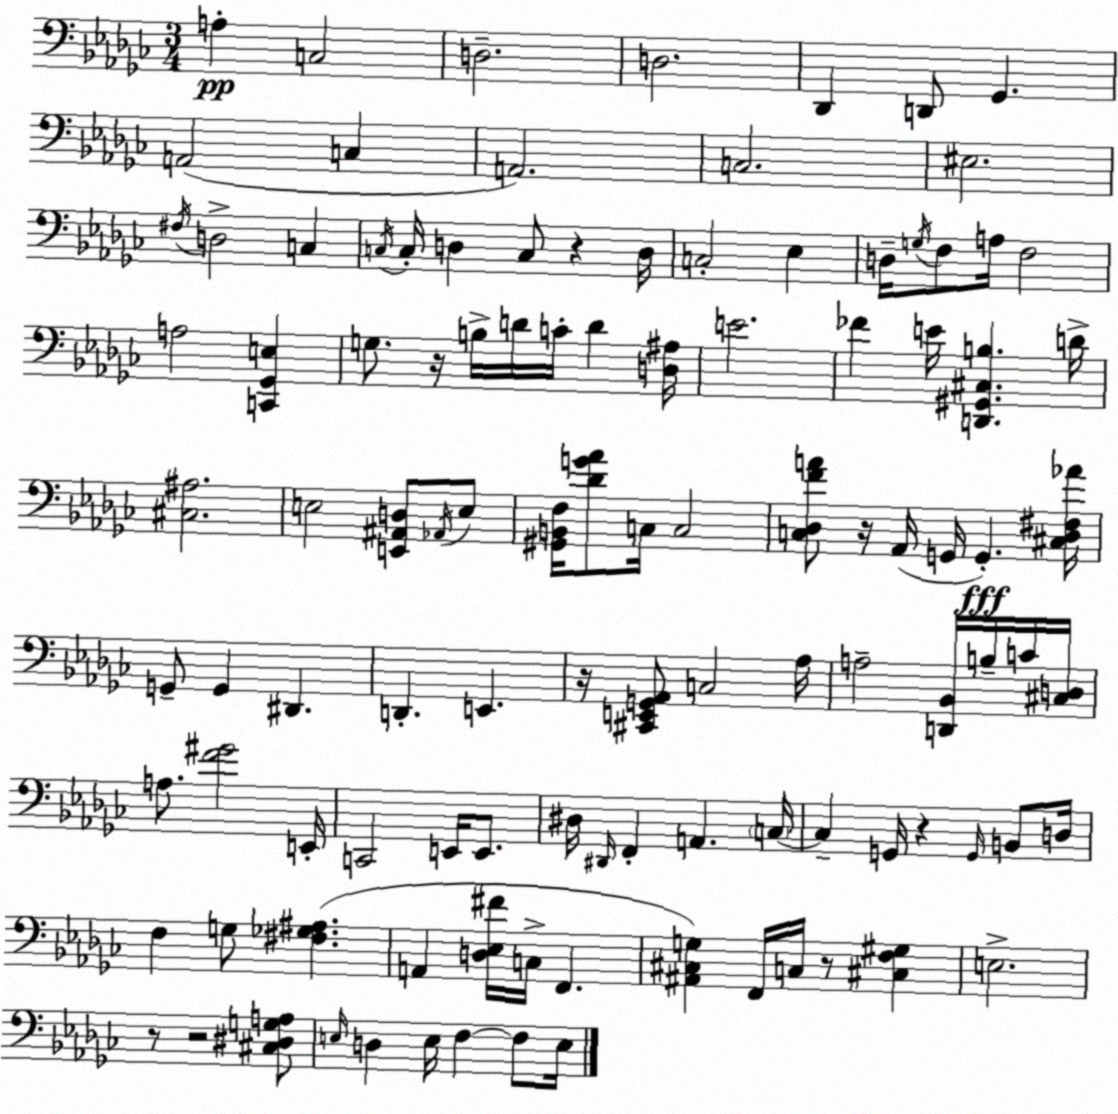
X:1
T:
M:3/4
L:1/8
K:Ebm clef=bass
!pp!.=A,2 =C,4 | !tenuto!=D,6 | =D,6 | D,,2 =D,, G,,3 |
(=A,,4 =C,2 | =A,,6) | =C,6 | ^E,6 |
{/^F,/2} !accent!=D,4 =C,2 | {/=C,/2} .=C,/2 =D,2 =C, z2 =D,/2 | .=C,4 E,2 | !tenuto!=D,/2 {/=G,/2} F, =A,/2 F,4 |
=A,4 [=C,,G,,=E,]2 | =G,3/2 z/2 !accent!=B,/2 =D/2 .=C/2 =D2 [=D,^A,]/2 | =E6 | _F2 =E/2 [=D,,^G,,^C,=B,]3 !accent!=D/2 |
[^C,^A,]6 | =E,4 [=E,,^A,,=D,] {/_A,,/2} =E, | [^G,,=B,,F,]/2 [D=GA] =C,/2 =C,4 | [=C,D,F=A] z/2 (_A,,/2 =G,,/2 !fff!.=G,,3) [^C,D,^F,_A]/2 |
!tenuto!=G,, =G,,2 ^D,,3 | .=D,,3 =E,,3 | z/2 [^C,,=E,,=G,,A,,] =C,4 A,/2 | !tenuto!=A,4 [=D,,B,,]/2 !tenuto!=B,/2 =C/2 [^C,=D,]/2 |
=A,3/2 [F^G]4 .=E,,/2 | =C,,4 =E,,/2 =E,,3/2 | ^D,/2 {^D,,/2} .F,,2 =A,,3 =C,/2- | !tenuto!=C,2 =G,,/2 z2 {=G,,/2} =B,, =D,/2 |
F,2 =G, ([^F,_G,^A,]3 | =A,,2 [=D,E,^F]/2 !accent!=C,/2 =F,,3 | [^A,,^C,=G,]2) F,,/2 =C,/2 z [^C,F,^G,]2 | !accent!=E,6 |
z z4 [^C,^D,=G,=A,] | {=E,/2} =D,2 =E,/2 F,2- F, =E,/2 |]